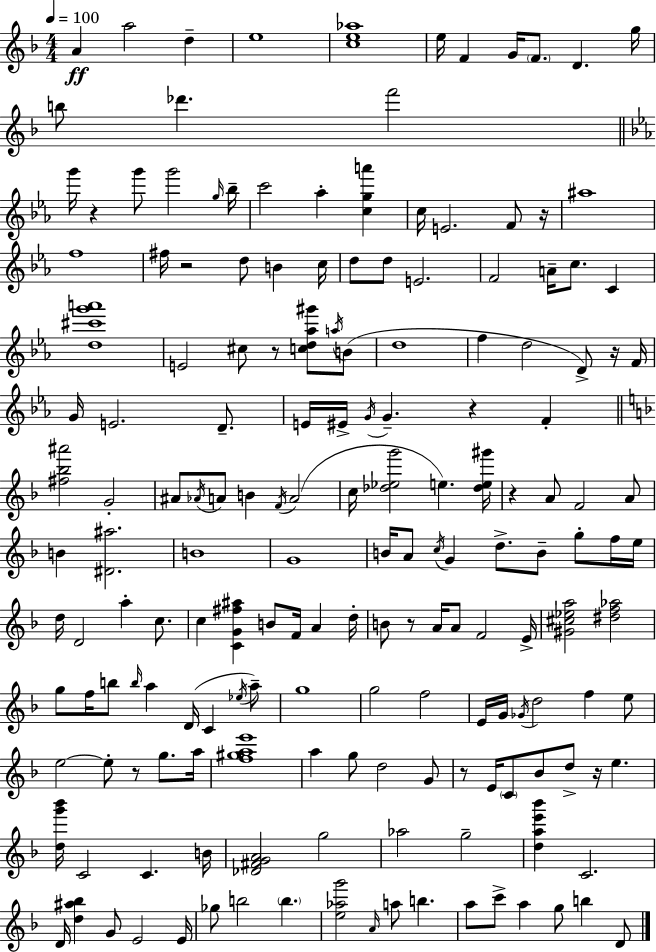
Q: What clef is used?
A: treble